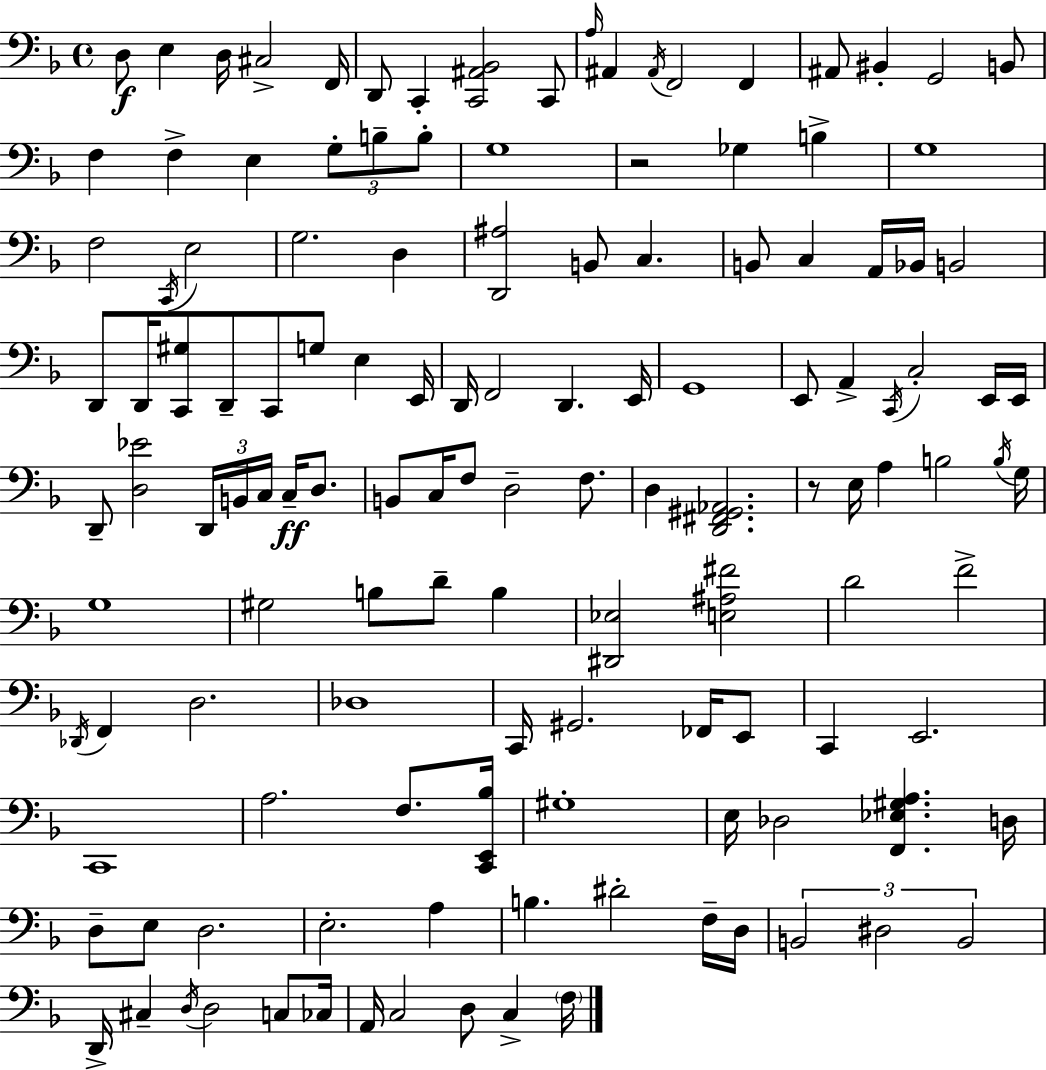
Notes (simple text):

D3/e E3/q D3/s C#3/h F2/s D2/e C2/q [C2,A#2,Bb2]/h C2/e {A3/s} A#2/q {A#2/s} F2/h F2/q A#2/e B#2/q G2/h B2/e F3/q F3/q E3/q 3(G3/e B3/e B3/e) G3/w R/h Gb3/q B3/q G3/w F3/h {C2/s} E3/h G3/h. D3/q [D2,A#3]/h B2/e C3/q. B2/e C3/q A2/s Bb2/s B2/h D2/e D2/s [C2,G#3]/e D2/e C2/e G3/e E3/q E2/s D2/s F2/h D2/q. E2/s G2/w E2/e A2/q {C2/s} C3/h E2/s E2/s D2/e [D3,Eb4]/h 3(D2/s B2/s C3/s) C3/s D3/e. B2/e C3/s F3/e D3/h F3/e. D3/q [D2,F#2,G#2,Ab2]/h. R/e E3/s A3/q B3/h {B3/s} G3/s G3/w G#3/h B3/e D4/e B3/q [D#2,Eb3]/h [E3,A#3,F#4]/h D4/h F4/h {Db2/s} F2/q D3/h. Db3/w C2/s G#2/h. Fb2/s E2/e C2/q E2/h. C2/w A3/h. F3/e. [C2,E2,Bb3]/s G#3/w E3/s Db3/h [F2,Eb3,G#3,A3]/q. D3/s D3/e E3/e D3/h. E3/h. A3/q B3/q. D#4/h F3/s D3/s 3(B2/h D#3/h B2/h) D2/s C#3/q {D3/s} D3/h C3/e Cb3/s A2/s C3/h D3/e C3/q F3/s